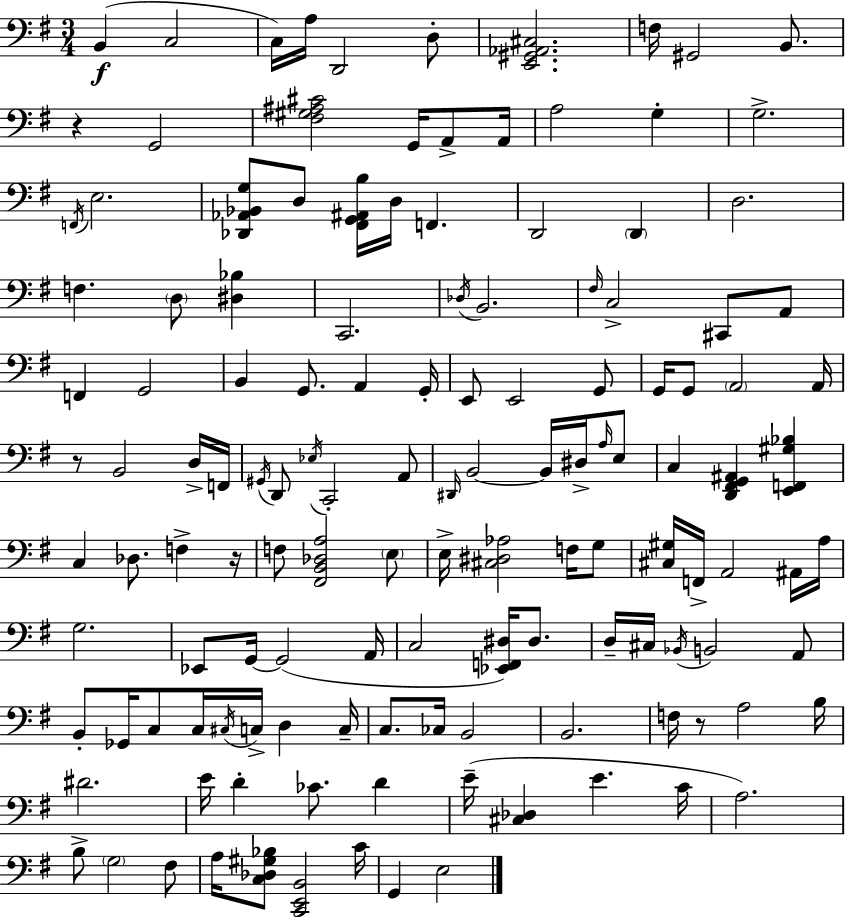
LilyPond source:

{
  \clef bass
  \numericTimeSignature
  \time 3/4
  \key g \major
  b,4(\f c2 | c16) a16 d,2 d8-. | <e, gis, aes, cis>2. | f16 gis,2 b,8. | \break r4 g,2 | <fis gis ais cis'>2 g,16 a,8-> a,16 | a2 g4-. | g2.-> | \break \acciaccatura { f,16 } e2. | <des, aes, bes, g>8 d8 <fis, g, ais, b>16 d16 f,4. | d,2 \parenthesize d,4 | d2. | \break f4. \parenthesize d8 <dis bes>4 | c,2. | \acciaccatura { des16 } b,2. | \grace { fis16 } c2-> cis,8 a,8 | \break f,4 g,2 | b,4 g,8. a,4 g,16-. | e,8 e,2 g,8 | g,16 g,8 \parenthesize a,2 a,16 | \break r8 b,2 d16-> f,16 | \acciaccatura { gis,16 } d,8 \acciaccatura { ees16 } c,2-. a,8 | \grace { dis,16 } b,2~ b,16 dis16-> \grace { a16 } e8 | c4 <d, fis, g, ais,>4 <e, f, gis bes>4 | \break c4 des8. f4-> r16 | f8 <fis, b, des a>2 \parenthesize e8 | e16-> <cis dis aes>2 f16 g8 | <cis gis>16 f,16-> a,2 ais,16 a16 | \break g2. | ees,8 g,16~ g,2( a,16 | c2 <ees, f, dis>16) dis8. | d16-- cis16 \acciaccatura { bes,16 } b,2 a,8 | \break b,8-. ges,16 c8 c16 \acciaccatura { cis16 } c16-> d4 c16-- | c8. ces16 b,2 | b,2. | f16 r8 a2 b16 | \break dis'2. | e'16 d'4-. ces'8. d'4 | e'16--( <cis des>4 e'4. c'16 | a2.) | \break b8-> \parenthesize g2 fis8 | a16 <c des gis bes>8 <c, e, b,>2 c'16 | g,4 e2 | \bar "|."
}